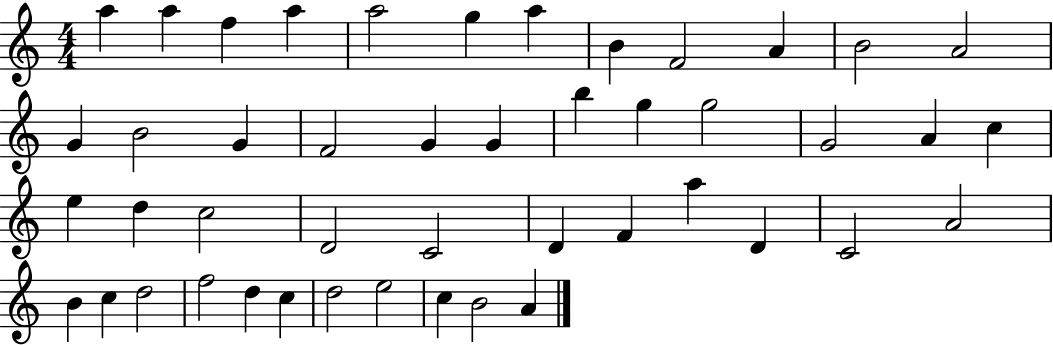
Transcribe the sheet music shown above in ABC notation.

X:1
T:
M:4/4
L:1/8
K:C
a2 a2 f2 a2 | a4 g2 a2 | B2 F4 A2 | B4 A4 |
G2 B4 G2 | F4 G2 G2 | b2 g2 g4 | G4 A2 c2 |
e2 d2 c4 | D4 C4 | D2 F2 a2 D2 | C4 A4 |
B2 c2 d4 | f4 d2 c2 | d4 e4 | c2 B4 A2 |]